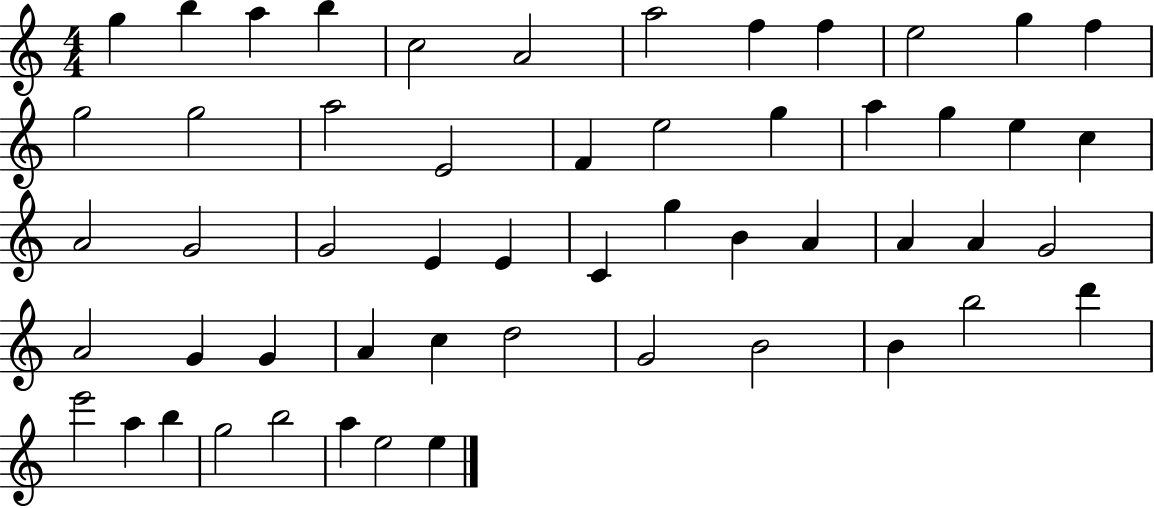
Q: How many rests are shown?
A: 0